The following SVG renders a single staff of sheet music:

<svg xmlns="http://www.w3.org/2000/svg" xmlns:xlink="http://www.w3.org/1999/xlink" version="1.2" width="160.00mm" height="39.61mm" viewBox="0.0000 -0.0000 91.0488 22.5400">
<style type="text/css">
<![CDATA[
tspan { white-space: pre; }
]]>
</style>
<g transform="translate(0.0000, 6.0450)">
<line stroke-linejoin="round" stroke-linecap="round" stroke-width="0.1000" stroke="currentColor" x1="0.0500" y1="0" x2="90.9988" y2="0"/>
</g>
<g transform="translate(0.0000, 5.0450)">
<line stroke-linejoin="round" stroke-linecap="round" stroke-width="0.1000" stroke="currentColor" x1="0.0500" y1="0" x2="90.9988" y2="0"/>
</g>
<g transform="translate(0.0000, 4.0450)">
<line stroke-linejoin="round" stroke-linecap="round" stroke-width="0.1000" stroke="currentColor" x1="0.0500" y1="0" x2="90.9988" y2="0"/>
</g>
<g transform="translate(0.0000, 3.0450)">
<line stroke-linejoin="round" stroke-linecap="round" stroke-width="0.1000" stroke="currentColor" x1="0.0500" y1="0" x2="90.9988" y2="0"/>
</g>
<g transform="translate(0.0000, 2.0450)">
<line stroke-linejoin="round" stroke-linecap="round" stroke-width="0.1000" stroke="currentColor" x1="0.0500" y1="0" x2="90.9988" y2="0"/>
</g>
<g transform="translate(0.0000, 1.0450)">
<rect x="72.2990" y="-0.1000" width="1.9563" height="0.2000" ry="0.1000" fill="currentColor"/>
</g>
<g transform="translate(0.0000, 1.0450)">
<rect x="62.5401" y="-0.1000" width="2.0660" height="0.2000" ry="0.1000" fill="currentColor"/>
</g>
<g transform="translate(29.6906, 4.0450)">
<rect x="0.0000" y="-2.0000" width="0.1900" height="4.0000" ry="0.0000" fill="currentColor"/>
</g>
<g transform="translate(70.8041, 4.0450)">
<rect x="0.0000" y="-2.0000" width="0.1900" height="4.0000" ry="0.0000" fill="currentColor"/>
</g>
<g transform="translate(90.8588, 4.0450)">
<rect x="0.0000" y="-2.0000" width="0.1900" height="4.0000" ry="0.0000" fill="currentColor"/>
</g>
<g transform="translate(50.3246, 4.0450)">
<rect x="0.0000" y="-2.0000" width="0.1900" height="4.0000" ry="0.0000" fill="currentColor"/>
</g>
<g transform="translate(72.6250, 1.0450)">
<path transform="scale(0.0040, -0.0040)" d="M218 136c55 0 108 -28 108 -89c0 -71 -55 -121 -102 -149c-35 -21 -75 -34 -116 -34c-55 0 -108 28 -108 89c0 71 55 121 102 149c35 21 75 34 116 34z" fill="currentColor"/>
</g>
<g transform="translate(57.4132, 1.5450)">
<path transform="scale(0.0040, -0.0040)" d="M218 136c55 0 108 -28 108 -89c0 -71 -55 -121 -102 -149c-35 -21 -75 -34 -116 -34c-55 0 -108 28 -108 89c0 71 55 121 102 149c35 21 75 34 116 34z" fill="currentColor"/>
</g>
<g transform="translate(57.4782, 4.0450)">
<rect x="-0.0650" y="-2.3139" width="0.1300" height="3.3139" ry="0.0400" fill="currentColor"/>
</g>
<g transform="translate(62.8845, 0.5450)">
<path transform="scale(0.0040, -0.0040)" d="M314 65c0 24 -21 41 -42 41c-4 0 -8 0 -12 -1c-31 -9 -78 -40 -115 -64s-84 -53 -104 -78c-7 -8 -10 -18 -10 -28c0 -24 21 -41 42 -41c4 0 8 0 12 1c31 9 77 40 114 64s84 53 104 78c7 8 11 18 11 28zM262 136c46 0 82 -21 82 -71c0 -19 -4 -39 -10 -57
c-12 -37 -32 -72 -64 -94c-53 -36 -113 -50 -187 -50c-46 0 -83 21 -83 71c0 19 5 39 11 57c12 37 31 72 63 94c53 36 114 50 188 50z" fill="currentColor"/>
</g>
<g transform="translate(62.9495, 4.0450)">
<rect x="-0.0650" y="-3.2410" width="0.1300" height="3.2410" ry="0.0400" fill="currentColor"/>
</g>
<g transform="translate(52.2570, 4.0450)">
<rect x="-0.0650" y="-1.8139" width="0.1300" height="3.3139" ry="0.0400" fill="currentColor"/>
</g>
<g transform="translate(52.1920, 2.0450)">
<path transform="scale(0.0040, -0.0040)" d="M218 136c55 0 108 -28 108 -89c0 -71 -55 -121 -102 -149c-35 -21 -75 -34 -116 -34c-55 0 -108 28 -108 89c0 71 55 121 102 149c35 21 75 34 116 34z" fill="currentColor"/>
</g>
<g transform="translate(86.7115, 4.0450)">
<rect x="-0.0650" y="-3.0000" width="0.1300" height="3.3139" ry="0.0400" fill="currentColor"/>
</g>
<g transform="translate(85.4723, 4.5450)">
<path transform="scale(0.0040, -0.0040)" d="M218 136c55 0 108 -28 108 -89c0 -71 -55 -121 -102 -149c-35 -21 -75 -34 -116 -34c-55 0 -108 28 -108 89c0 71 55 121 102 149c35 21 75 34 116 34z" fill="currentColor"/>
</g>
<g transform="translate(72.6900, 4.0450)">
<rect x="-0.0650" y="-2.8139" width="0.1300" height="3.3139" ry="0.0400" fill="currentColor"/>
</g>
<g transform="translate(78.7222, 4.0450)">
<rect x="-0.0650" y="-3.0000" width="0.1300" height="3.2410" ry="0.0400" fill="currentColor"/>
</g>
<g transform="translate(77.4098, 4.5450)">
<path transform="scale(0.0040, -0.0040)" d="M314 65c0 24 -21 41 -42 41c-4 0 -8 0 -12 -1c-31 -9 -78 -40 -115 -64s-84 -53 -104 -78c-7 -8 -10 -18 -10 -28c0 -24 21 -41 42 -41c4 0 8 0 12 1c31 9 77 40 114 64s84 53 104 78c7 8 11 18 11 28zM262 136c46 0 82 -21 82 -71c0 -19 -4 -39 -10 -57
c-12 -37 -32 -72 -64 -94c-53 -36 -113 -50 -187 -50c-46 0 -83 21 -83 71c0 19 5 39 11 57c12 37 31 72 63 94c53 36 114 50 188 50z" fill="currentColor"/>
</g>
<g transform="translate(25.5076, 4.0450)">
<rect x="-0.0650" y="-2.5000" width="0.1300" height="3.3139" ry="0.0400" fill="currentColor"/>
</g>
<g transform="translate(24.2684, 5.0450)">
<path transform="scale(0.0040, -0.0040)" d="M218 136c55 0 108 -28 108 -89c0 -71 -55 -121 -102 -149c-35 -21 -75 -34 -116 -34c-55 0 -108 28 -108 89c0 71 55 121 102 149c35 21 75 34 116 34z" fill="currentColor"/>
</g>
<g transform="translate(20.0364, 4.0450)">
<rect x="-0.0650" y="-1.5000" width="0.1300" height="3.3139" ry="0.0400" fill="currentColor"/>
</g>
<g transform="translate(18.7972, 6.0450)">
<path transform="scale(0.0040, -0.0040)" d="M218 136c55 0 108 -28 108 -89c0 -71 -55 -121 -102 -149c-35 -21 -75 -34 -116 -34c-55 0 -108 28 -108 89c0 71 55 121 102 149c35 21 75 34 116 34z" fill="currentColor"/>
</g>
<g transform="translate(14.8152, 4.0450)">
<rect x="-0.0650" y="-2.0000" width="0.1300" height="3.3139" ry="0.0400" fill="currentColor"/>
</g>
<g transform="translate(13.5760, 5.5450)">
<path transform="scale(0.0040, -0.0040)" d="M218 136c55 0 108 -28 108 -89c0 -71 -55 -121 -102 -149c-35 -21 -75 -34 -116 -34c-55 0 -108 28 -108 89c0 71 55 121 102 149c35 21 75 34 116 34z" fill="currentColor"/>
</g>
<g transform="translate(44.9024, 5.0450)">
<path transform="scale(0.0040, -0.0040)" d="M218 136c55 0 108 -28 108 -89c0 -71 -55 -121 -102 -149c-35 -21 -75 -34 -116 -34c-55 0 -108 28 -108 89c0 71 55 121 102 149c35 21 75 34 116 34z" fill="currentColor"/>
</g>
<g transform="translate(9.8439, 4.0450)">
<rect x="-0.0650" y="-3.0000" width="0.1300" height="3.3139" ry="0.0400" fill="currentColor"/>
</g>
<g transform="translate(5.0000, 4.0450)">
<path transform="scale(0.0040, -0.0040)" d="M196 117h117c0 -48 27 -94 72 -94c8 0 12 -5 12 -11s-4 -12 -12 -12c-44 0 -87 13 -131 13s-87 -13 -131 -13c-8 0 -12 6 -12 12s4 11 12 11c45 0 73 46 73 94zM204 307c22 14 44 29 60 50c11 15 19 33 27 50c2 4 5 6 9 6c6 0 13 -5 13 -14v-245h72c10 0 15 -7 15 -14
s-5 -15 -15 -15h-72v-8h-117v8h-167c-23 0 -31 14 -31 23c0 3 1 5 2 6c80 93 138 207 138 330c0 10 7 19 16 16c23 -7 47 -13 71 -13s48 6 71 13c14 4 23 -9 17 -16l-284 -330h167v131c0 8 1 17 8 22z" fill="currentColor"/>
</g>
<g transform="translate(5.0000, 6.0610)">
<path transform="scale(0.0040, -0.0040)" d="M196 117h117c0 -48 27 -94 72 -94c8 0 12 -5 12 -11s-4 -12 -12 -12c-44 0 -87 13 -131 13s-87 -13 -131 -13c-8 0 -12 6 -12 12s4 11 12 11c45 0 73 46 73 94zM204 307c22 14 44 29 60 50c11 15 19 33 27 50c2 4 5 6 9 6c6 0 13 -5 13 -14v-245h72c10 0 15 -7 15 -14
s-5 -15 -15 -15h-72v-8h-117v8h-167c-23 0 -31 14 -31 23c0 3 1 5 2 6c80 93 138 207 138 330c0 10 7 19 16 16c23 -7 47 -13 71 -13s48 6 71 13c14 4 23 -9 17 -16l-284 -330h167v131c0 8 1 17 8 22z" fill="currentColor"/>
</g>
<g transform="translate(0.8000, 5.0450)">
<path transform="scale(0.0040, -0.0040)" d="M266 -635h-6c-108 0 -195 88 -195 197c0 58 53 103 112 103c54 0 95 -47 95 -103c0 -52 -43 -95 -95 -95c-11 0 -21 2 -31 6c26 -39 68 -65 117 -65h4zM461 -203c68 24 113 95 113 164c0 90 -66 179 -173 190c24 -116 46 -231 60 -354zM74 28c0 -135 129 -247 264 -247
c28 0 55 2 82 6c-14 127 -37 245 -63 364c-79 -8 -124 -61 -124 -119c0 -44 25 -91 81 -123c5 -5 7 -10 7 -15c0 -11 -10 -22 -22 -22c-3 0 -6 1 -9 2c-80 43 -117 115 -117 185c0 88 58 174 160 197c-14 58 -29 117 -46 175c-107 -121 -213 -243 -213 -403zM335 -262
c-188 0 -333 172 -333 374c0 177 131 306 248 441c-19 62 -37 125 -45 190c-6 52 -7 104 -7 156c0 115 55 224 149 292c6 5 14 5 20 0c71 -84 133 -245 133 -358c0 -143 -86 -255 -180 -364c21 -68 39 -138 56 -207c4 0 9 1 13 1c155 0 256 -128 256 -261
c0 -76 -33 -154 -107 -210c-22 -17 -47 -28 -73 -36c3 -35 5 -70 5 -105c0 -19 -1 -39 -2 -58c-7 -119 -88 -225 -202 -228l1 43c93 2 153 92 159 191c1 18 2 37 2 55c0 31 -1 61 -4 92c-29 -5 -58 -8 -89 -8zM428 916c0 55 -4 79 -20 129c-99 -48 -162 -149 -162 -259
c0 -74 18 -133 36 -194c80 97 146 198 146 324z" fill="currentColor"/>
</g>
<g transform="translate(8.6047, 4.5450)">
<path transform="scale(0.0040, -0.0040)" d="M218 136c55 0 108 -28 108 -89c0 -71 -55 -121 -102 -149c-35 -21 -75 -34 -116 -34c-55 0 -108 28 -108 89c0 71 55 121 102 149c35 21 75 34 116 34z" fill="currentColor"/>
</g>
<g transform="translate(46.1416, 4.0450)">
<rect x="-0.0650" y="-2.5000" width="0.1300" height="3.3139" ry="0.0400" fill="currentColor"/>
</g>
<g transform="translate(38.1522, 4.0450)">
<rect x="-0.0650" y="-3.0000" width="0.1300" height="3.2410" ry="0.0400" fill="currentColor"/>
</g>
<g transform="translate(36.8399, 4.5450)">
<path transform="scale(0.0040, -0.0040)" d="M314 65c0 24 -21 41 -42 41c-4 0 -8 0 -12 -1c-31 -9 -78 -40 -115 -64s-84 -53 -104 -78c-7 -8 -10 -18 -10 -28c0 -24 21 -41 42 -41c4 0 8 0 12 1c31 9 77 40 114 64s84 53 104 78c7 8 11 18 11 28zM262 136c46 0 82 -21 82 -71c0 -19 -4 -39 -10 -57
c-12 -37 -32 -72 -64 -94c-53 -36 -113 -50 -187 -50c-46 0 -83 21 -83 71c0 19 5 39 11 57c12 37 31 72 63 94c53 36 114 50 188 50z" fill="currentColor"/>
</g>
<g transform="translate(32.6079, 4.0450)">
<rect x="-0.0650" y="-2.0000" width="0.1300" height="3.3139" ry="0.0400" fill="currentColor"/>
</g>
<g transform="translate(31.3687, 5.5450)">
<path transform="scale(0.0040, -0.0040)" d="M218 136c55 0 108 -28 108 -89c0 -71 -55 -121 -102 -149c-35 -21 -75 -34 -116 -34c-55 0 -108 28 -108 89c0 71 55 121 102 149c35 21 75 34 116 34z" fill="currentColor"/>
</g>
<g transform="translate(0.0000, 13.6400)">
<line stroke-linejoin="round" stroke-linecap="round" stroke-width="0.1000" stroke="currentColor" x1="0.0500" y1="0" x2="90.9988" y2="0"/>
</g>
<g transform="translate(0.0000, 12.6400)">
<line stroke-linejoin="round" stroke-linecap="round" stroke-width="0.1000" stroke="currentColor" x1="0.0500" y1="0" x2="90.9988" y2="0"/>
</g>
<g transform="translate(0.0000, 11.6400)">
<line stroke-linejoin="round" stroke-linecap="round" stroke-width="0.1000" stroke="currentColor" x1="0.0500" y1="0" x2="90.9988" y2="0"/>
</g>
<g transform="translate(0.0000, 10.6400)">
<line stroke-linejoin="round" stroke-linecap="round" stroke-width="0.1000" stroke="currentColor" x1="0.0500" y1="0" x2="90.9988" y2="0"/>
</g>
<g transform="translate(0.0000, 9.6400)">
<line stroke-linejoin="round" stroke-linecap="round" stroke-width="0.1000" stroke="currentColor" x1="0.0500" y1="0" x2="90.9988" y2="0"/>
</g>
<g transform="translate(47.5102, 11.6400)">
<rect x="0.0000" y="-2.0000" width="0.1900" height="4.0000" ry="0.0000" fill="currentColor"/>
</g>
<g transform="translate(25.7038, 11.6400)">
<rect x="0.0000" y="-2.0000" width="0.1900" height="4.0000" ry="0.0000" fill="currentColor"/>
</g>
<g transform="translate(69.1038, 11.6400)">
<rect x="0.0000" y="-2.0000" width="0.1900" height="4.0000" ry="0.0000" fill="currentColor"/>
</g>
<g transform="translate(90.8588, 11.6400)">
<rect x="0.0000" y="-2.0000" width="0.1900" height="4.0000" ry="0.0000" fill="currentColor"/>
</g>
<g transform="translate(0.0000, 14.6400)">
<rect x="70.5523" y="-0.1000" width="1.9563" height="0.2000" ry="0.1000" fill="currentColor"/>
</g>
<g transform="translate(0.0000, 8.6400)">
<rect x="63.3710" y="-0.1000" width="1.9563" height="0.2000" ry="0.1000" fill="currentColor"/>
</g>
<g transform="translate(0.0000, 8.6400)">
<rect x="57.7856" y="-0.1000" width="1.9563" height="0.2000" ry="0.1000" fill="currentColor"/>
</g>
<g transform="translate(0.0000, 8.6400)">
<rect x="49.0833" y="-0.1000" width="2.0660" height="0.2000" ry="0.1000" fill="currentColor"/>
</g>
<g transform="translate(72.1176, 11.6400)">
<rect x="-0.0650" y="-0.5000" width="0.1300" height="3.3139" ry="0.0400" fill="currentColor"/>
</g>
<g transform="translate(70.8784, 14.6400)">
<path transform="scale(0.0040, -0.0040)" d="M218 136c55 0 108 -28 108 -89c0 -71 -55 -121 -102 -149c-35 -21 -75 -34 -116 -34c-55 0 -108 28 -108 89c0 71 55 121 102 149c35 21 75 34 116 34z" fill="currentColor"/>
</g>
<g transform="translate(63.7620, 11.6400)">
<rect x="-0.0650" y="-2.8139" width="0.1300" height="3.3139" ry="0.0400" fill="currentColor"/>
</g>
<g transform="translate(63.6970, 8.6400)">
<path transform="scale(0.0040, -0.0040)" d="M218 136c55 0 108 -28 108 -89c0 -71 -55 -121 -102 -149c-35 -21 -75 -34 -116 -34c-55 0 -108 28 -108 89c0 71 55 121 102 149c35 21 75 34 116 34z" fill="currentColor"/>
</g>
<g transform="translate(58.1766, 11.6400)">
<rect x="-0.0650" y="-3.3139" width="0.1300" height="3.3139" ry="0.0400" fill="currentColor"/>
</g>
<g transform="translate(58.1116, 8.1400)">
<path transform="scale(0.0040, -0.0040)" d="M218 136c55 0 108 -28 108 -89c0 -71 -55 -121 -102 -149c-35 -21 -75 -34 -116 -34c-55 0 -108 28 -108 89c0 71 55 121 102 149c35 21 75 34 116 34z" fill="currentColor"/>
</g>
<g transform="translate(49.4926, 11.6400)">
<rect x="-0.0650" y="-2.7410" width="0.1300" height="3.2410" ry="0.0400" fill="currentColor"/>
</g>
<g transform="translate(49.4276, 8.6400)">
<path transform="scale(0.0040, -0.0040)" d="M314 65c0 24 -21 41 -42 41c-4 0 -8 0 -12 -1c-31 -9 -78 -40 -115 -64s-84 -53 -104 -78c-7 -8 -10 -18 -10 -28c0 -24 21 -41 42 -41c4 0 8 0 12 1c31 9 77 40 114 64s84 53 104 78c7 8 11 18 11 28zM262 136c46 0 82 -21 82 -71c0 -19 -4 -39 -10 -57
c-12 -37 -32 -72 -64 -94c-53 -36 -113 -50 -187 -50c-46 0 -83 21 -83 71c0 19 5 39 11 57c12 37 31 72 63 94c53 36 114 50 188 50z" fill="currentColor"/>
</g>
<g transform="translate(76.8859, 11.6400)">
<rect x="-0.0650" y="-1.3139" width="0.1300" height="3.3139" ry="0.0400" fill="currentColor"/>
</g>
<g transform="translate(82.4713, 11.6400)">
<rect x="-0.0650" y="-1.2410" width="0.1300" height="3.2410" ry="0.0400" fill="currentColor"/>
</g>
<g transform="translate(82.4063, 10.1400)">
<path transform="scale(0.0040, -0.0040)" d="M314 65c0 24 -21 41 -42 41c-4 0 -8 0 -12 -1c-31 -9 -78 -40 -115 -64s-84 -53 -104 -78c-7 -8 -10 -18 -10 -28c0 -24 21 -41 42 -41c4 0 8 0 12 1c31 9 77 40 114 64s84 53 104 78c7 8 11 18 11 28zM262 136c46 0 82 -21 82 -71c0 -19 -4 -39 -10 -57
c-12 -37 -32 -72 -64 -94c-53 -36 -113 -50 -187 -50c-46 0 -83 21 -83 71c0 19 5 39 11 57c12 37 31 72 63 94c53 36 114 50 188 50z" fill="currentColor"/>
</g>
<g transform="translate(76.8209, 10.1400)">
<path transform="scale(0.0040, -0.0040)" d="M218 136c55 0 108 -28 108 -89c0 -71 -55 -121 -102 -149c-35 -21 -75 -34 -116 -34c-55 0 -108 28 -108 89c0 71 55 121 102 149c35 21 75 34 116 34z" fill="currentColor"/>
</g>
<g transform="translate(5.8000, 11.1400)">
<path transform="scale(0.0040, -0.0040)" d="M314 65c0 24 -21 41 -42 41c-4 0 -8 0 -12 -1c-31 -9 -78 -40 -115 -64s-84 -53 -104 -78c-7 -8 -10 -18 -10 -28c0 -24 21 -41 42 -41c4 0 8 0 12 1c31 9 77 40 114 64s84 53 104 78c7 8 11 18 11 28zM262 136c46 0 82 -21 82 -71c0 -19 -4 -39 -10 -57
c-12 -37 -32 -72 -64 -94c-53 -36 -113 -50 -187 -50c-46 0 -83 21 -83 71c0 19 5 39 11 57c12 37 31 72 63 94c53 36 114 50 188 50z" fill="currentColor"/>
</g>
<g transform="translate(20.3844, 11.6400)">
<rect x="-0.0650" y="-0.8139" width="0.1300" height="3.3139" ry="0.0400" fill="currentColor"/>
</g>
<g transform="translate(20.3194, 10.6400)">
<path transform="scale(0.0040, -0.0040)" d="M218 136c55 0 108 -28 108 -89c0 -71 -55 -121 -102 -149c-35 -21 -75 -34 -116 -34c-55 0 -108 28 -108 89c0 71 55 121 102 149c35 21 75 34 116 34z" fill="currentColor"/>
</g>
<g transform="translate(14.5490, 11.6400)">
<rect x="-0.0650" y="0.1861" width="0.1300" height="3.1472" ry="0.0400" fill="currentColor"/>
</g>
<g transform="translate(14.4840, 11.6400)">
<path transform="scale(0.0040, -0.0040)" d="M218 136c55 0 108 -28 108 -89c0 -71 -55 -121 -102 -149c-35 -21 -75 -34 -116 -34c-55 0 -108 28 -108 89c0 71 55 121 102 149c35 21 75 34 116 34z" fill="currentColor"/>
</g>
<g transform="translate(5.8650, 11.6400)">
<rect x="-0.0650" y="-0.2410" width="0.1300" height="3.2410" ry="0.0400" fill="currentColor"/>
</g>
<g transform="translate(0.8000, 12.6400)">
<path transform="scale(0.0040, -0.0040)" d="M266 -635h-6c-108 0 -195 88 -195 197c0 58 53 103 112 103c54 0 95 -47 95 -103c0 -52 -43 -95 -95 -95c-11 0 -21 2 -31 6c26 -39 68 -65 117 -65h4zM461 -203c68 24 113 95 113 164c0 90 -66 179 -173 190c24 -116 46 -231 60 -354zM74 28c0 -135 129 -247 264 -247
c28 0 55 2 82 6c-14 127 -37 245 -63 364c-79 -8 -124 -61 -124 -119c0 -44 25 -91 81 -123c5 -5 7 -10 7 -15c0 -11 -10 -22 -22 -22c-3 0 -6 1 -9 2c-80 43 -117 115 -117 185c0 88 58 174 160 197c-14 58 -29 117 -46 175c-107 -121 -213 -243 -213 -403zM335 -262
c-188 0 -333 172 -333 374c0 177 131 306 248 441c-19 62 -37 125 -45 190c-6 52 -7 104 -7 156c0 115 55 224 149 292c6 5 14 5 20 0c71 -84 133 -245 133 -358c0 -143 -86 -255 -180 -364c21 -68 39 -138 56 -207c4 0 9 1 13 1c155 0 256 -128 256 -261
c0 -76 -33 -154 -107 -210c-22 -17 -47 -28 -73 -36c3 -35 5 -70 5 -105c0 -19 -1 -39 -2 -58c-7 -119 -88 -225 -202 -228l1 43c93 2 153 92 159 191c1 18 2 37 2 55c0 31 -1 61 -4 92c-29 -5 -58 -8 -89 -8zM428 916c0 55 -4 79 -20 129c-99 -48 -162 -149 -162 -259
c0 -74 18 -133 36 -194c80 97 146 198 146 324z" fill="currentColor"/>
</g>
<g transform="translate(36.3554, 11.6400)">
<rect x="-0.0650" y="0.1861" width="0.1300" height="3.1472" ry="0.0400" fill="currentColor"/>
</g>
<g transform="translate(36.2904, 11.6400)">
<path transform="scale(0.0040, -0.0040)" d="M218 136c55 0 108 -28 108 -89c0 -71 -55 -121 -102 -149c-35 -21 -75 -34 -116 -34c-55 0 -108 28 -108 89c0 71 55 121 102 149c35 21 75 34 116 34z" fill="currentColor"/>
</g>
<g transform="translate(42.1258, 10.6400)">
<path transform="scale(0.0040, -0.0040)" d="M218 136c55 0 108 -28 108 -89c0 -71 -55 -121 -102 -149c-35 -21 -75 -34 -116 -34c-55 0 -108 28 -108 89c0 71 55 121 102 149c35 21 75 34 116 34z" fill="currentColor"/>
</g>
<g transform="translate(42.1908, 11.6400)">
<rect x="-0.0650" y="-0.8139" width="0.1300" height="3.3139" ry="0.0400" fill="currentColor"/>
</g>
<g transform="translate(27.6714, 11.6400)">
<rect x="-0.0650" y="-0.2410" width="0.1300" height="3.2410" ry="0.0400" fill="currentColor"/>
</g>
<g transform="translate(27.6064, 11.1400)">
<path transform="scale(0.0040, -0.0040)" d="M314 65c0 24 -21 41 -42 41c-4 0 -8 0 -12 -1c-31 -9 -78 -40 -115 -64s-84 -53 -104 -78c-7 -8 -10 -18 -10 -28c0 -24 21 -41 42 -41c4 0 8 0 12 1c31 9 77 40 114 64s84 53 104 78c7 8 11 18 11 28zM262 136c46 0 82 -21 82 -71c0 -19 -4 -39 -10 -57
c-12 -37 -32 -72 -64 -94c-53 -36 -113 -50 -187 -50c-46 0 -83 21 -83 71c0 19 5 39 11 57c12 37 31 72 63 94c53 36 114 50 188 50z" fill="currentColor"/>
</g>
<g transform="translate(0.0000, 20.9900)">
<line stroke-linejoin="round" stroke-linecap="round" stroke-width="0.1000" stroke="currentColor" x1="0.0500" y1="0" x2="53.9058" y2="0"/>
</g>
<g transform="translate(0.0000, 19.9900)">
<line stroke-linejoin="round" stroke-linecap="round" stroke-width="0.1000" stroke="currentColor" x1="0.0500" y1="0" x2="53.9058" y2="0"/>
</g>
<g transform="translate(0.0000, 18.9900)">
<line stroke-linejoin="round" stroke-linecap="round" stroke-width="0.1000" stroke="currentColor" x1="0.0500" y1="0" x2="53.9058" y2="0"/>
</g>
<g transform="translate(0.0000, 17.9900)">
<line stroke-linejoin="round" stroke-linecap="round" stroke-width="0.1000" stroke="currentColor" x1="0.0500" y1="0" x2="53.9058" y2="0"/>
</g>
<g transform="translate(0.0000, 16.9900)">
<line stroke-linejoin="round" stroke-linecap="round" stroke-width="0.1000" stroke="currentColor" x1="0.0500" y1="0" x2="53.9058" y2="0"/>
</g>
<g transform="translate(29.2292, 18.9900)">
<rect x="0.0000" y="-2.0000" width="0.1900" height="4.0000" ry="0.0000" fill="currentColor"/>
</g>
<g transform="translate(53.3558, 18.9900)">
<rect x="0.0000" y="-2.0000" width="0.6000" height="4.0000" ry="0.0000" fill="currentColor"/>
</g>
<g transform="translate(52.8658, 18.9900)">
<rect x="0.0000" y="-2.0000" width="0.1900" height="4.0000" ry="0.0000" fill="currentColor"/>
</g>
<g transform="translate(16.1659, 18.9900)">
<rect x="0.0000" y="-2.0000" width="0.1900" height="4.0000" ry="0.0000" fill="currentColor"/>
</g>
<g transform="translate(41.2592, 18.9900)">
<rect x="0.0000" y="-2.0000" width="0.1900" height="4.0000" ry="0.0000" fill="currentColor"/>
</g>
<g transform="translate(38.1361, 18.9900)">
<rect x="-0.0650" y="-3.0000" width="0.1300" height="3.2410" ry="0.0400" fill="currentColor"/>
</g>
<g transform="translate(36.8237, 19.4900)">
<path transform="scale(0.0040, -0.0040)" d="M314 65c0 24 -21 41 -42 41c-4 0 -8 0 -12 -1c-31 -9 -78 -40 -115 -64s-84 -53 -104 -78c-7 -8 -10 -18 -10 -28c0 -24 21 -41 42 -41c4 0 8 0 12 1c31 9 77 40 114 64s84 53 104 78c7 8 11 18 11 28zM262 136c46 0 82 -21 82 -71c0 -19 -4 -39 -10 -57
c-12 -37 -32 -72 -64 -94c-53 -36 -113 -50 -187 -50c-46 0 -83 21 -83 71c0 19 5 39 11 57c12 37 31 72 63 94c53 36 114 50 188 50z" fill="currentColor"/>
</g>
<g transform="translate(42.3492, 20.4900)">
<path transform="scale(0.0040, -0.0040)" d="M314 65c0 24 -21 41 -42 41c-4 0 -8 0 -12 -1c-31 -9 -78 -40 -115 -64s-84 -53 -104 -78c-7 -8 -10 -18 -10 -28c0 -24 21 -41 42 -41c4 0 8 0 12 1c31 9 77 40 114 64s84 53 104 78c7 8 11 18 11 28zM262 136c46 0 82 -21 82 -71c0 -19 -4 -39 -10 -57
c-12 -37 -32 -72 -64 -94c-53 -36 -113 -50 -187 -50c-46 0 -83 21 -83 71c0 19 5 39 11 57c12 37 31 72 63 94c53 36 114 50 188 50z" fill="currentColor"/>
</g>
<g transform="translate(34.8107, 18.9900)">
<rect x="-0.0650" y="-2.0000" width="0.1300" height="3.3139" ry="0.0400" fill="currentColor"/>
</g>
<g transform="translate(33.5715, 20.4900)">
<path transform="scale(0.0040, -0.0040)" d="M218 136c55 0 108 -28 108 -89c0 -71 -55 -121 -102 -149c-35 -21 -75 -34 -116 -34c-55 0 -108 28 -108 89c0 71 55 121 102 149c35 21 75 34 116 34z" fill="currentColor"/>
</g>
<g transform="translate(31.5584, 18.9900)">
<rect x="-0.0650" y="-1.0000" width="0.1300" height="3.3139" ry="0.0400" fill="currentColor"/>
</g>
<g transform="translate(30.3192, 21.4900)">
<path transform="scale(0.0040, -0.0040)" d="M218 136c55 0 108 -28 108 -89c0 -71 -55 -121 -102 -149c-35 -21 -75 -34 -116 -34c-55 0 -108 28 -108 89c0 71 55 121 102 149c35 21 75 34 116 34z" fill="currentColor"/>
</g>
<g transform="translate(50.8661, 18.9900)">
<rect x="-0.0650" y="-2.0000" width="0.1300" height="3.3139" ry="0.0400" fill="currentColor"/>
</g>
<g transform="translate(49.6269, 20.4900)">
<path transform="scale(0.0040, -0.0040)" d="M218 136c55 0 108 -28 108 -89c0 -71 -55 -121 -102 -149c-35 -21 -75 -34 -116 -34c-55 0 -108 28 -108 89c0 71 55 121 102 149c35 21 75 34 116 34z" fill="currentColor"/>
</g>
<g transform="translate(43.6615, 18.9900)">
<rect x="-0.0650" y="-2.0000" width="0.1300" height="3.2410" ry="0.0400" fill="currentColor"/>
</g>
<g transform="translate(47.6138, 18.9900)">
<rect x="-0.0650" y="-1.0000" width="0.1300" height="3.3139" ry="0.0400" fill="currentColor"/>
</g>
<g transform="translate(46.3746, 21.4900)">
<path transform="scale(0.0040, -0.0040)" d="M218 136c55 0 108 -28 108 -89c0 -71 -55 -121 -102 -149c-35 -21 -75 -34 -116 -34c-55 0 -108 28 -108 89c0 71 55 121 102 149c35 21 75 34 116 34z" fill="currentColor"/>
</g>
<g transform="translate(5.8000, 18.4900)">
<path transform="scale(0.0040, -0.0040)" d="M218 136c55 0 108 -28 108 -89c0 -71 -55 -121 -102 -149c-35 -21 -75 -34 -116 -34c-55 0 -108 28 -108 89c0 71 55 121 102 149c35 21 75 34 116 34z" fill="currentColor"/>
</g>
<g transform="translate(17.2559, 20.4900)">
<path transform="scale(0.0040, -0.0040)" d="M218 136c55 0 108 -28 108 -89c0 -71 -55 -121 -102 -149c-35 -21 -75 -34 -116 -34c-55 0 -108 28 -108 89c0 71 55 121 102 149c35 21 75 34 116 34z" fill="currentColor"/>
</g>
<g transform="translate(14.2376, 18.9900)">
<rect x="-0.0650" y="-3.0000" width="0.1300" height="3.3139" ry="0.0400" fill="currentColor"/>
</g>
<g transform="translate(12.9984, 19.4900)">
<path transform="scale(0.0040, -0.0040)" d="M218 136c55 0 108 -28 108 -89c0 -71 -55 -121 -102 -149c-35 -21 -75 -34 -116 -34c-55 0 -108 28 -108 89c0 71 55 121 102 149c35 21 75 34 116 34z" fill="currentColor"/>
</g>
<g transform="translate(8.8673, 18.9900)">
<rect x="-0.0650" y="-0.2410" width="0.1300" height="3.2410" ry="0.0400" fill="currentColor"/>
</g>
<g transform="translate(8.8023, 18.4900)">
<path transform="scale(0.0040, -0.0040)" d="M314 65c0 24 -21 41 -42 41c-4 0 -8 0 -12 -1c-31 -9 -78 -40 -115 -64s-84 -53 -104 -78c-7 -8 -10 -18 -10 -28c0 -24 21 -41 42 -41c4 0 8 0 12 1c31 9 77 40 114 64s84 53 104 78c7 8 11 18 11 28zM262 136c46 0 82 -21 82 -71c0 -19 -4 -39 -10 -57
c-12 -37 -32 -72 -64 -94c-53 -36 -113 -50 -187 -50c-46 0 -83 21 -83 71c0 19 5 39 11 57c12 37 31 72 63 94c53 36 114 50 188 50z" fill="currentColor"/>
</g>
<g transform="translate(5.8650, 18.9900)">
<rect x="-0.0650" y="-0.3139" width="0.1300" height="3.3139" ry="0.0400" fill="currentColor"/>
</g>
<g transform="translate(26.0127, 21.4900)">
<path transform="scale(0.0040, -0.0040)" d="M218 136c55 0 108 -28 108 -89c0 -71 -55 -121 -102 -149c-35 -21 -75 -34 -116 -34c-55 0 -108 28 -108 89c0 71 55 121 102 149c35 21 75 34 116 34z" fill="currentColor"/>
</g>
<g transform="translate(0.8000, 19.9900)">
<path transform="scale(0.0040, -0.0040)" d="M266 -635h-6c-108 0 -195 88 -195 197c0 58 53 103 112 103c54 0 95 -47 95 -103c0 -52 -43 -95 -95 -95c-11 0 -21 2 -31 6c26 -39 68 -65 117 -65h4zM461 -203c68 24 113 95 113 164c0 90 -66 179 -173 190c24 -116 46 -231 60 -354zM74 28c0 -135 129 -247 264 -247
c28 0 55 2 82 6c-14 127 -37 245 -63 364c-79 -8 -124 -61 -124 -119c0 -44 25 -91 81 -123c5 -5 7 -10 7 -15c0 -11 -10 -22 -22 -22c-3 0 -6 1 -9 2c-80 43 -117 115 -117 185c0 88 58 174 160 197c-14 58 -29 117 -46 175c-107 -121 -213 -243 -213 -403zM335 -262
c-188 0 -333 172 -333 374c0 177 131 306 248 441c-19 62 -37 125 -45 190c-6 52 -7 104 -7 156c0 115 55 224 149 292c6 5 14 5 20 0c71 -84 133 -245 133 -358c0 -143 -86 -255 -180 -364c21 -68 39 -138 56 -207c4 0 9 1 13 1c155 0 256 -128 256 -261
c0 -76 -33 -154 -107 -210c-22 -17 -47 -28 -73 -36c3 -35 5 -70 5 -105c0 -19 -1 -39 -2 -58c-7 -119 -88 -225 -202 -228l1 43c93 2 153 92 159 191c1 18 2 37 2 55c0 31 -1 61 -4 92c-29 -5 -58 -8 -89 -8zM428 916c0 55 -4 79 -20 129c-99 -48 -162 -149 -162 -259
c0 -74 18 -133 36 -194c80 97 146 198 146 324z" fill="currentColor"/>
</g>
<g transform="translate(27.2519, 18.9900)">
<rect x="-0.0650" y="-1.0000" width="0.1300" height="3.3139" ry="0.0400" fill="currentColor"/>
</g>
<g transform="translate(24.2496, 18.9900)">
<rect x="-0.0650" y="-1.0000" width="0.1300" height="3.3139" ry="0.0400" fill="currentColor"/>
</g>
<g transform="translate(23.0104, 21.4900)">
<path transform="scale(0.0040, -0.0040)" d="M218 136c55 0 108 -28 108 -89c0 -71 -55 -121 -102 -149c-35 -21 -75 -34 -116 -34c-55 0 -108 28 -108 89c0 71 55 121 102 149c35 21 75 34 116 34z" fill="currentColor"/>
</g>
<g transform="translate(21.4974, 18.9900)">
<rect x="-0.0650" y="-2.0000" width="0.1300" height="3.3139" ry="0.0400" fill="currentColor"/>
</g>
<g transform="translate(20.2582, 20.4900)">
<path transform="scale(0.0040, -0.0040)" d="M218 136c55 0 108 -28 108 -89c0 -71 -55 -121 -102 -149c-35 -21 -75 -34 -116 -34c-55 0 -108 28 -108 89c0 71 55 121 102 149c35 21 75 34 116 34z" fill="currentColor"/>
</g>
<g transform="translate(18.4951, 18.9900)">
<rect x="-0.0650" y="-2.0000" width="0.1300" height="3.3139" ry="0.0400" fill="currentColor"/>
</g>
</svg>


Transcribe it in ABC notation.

X:1
T:
M:4/4
L:1/8
K:C
A2 F2 E2 G2 | F2 A4 G2 | f2 g2 b4 | a2 A4 A2 |
c4 B2 d2 | c4 B2 d2 | a4 b2 a2 | C2 e2 e4 |
c2 c4 A2 | F2 F2 D2 D2 | D2 F2 A4 | F4 D2 F2 |]